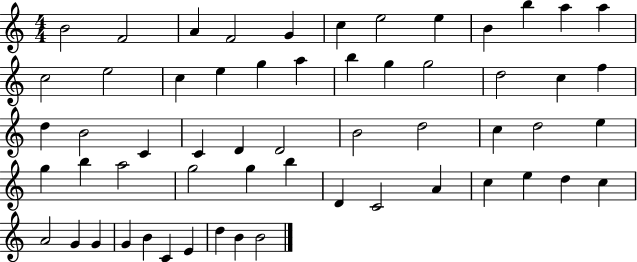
{
  \clef treble
  \numericTimeSignature
  \time 4/4
  \key c \major
  b'2 f'2 | a'4 f'2 g'4 | c''4 e''2 e''4 | b'4 b''4 a''4 a''4 | \break c''2 e''2 | c''4 e''4 g''4 a''4 | b''4 g''4 g''2 | d''2 c''4 f''4 | \break d''4 b'2 c'4 | c'4 d'4 d'2 | b'2 d''2 | c''4 d''2 e''4 | \break g''4 b''4 a''2 | g''2 g''4 b''4 | d'4 c'2 a'4 | c''4 e''4 d''4 c''4 | \break a'2 g'4 g'4 | g'4 b'4 c'4 e'4 | d''4 b'4 b'2 | \bar "|."
}